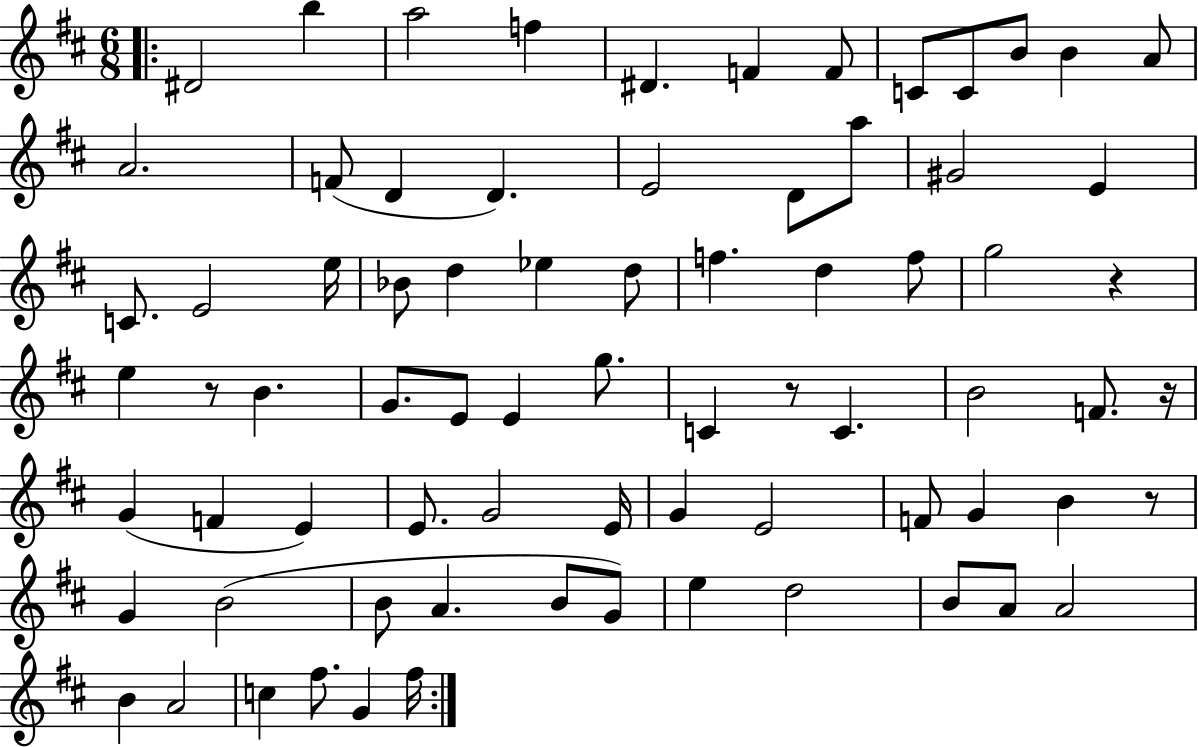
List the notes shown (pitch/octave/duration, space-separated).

D#4/h B5/q A5/h F5/q D#4/q. F4/q F4/e C4/e C4/e B4/e B4/q A4/e A4/h. F4/e D4/q D4/q. E4/h D4/e A5/e G#4/h E4/q C4/e. E4/h E5/s Bb4/e D5/q Eb5/q D5/e F5/q. D5/q F5/e G5/h R/q E5/q R/e B4/q. G4/e. E4/e E4/q G5/e. C4/q R/e C4/q. B4/h F4/e. R/s G4/q F4/q E4/q E4/e. G4/h E4/s G4/q E4/h F4/e G4/q B4/q R/e G4/q B4/h B4/e A4/q. B4/e G4/e E5/q D5/h B4/e A4/e A4/h B4/q A4/h C5/q F#5/e. G4/q F#5/s